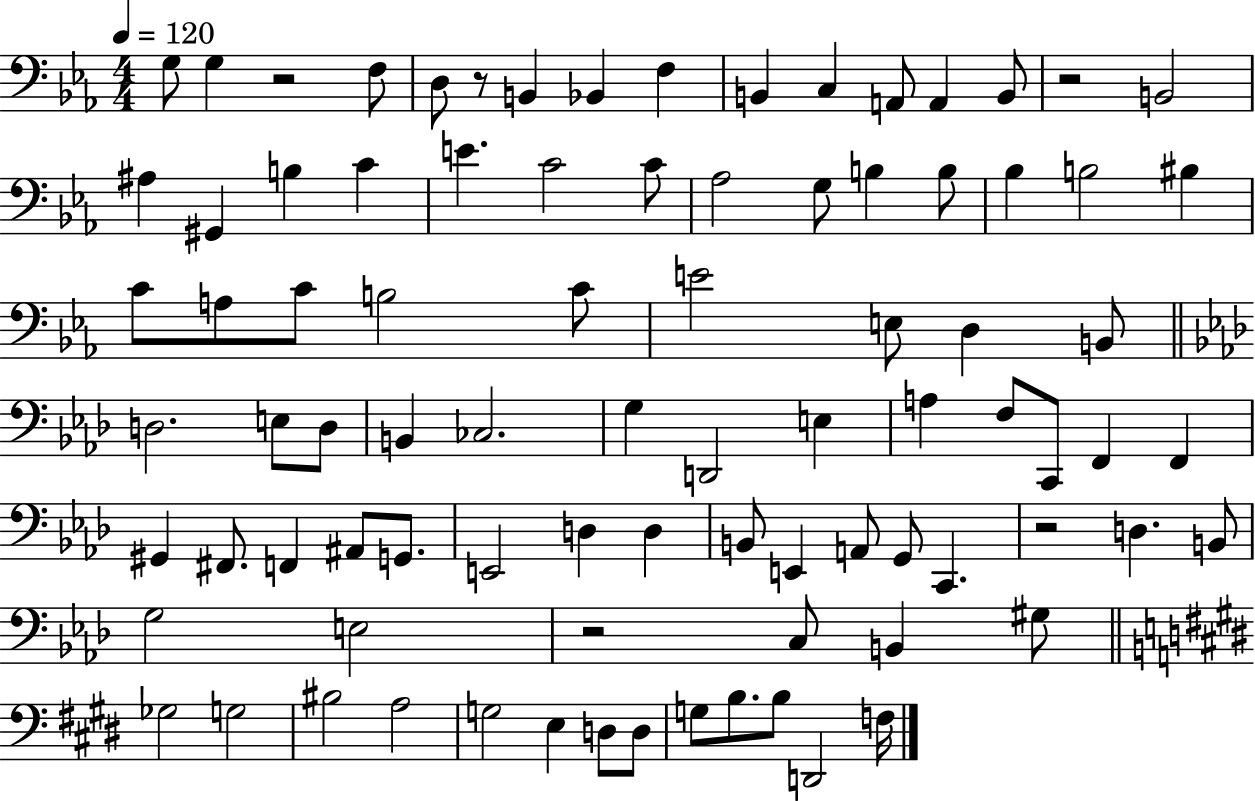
{
  \clef bass
  \numericTimeSignature
  \time 4/4
  \key ees \major
  \tempo 4 = 120
  g8 g4 r2 f8 | d8 r8 b,4 bes,4 f4 | b,4 c4 a,8 a,4 b,8 | r2 b,2 | \break ais4 gis,4 b4 c'4 | e'4. c'2 c'8 | aes2 g8 b4 b8 | bes4 b2 bis4 | \break c'8 a8 c'8 b2 c'8 | e'2 e8 d4 b,8 | \bar "||" \break \key aes \major d2. e8 d8 | b,4 ces2. | g4 d,2 e4 | a4 f8 c,8 f,4 f,4 | \break gis,4 fis,8. f,4 ais,8 g,8. | e,2 d4 d4 | b,8 e,4 a,8 g,8 c,4. | r2 d4. b,8 | \break g2 e2 | r2 c8 b,4 gis8 | \bar "||" \break \key e \major ges2 g2 | bis2 a2 | g2 e4 d8 d8 | g8 b8. b8 d,2 f16 | \break \bar "|."
}